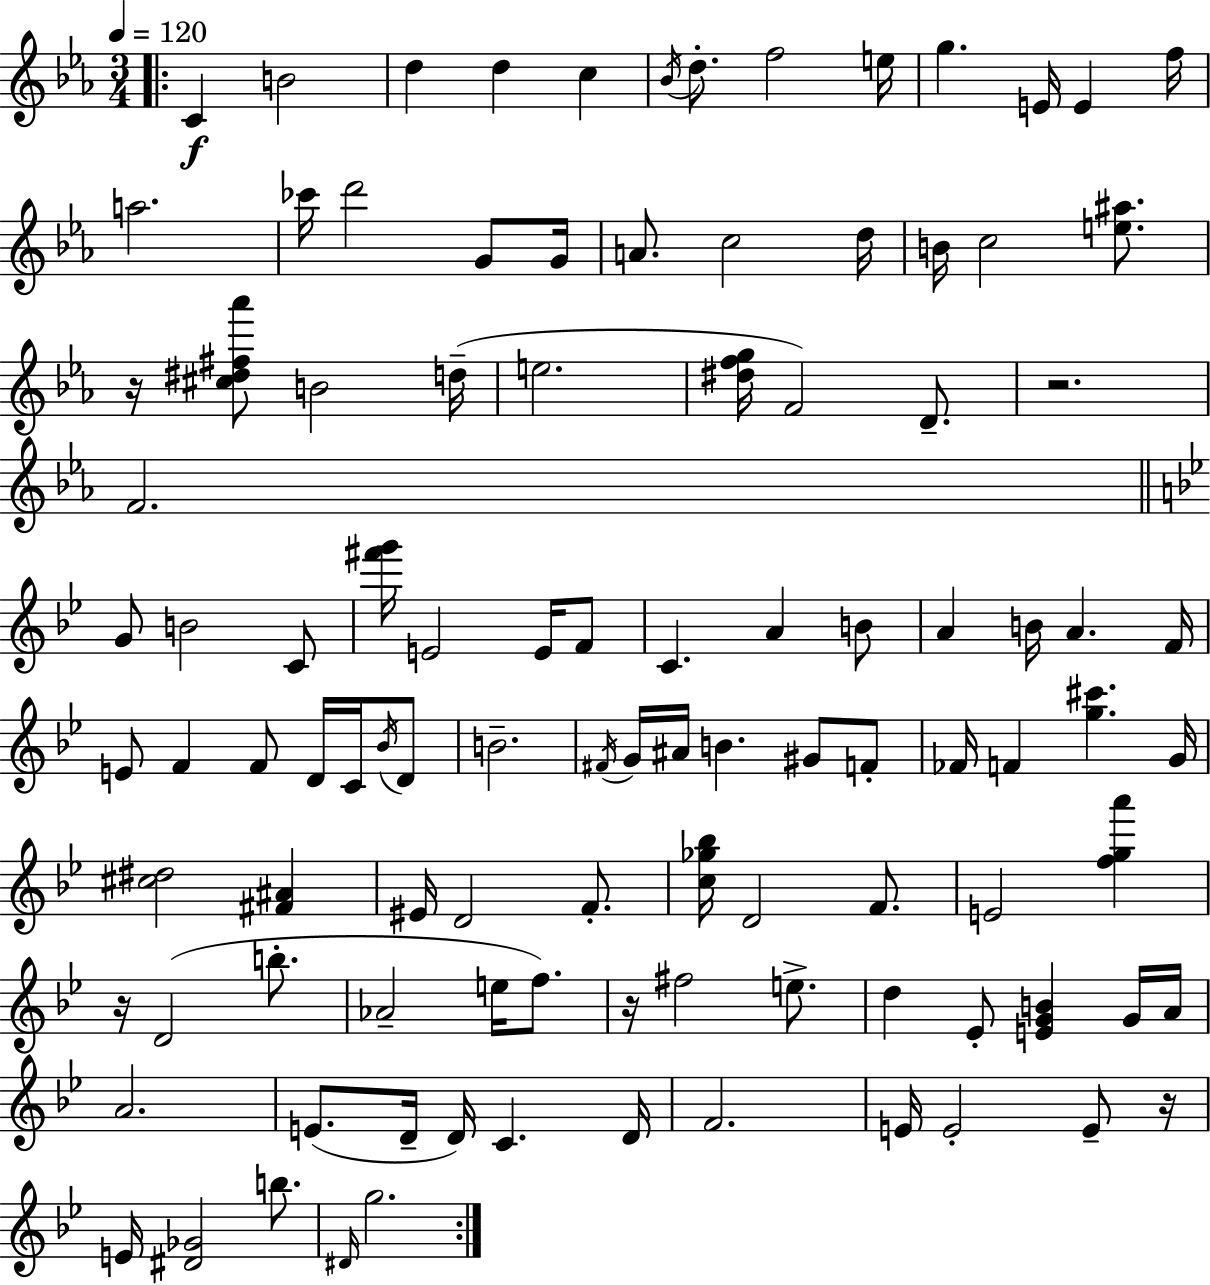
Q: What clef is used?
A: treble